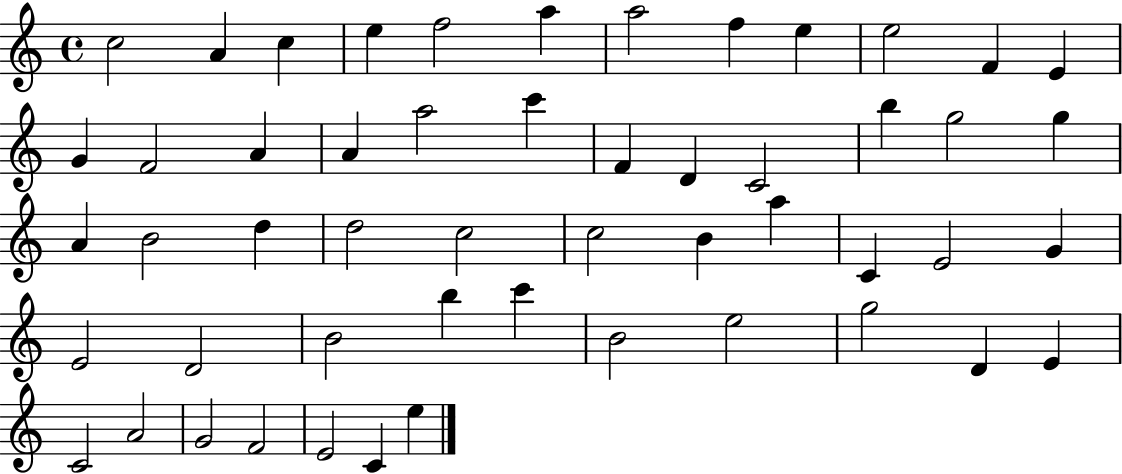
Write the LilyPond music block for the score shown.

{
  \clef treble
  \time 4/4
  \defaultTimeSignature
  \key c \major
  c''2 a'4 c''4 | e''4 f''2 a''4 | a''2 f''4 e''4 | e''2 f'4 e'4 | \break g'4 f'2 a'4 | a'4 a''2 c'''4 | f'4 d'4 c'2 | b''4 g''2 g''4 | \break a'4 b'2 d''4 | d''2 c''2 | c''2 b'4 a''4 | c'4 e'2 g'4 | \break e'2 d'2 | b'2 b''4 c'''4 | b'2 e''2 | g''2 d'4 e'4 | \break c'2 a'2 | g'2 f'2 | e'2 c'4 e''4 | \bar "|."
}